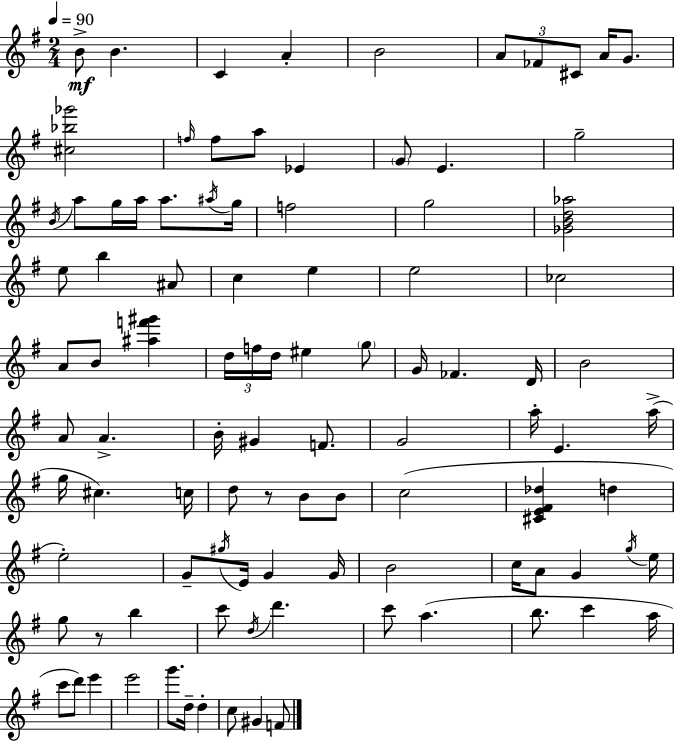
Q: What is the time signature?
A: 2/4